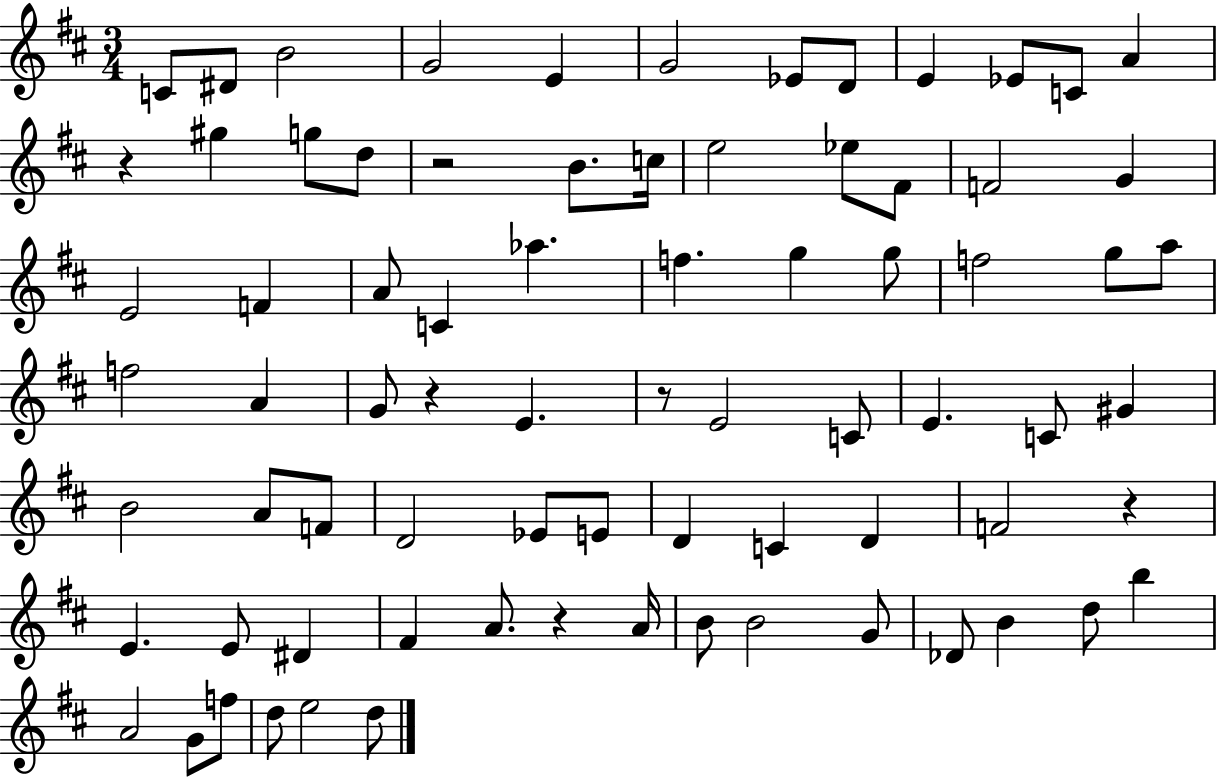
C4/e D#4/e B4/h G4/h E4/q G4/h Eb4/e D4/e E4/q Eb4/e C4/e A4/q R/q G#5/q G5/e D5/e R/h B4/e. C5/s E5/h Eb5/e F#4/e F4/h G4/q E4/h F4/q A4/e C4/q Ab5/q. F5/q. G5/q G5/e F5/h G5/e A5/e F5/h A4/q G4/e R/q E4/q. R/e E4/h C4/e E4/q. C4/e G#4/q B4/h A4/e F4/e D4/h Eb4/e E4/e D4/q C4/q D4/q F4/h R/q E4/q. E4/e D#4/q F#4/q A4/e. R/q A4/s B4/e B4/h G4/e Db4/e B4/q D5/e B5/q A4/h G4/e F5/e D5/e E5/h D5/e